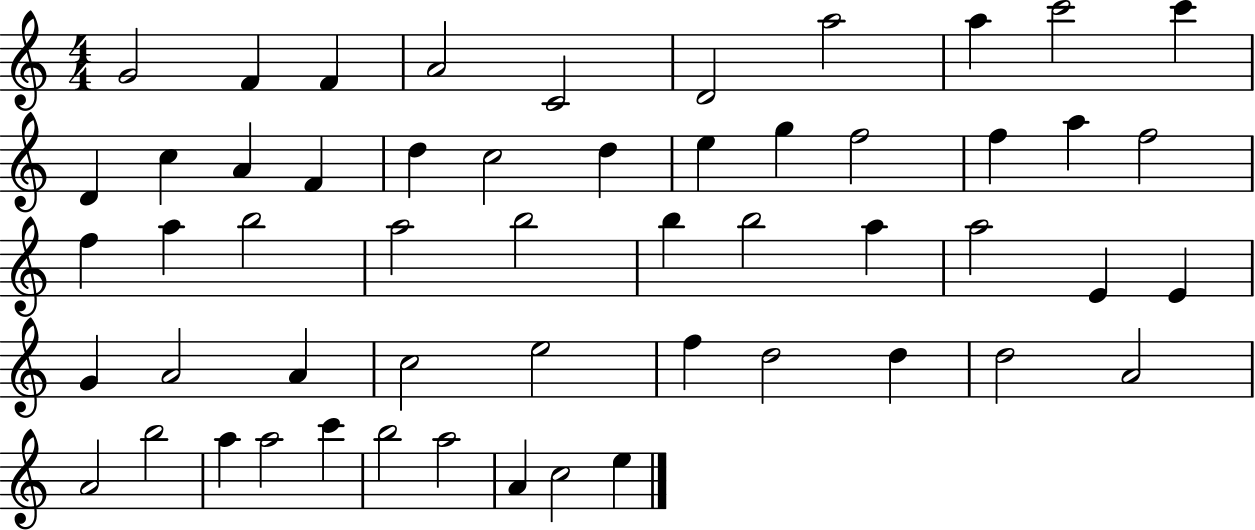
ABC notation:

X:1
T:
M:4/4
L:1/8
K:C
G4 F2 F2 | A4 C4 | D4 a4 | a2 c'4 c'2 |
D2 c2 A2 F2 | d2 c4 d2 | e2 g2 f4 | f2 a2 f4 |
f2 a2 b4 | a4 b4 | b2 b4 a2 | a4 E2 E2 |
G2 A4 A2 | c4 e4 | f2 d4 d2 | d4 A4 |
A4 b4 | a2 a4 c'2 | b4 a4 | A2 c4 e2 |]